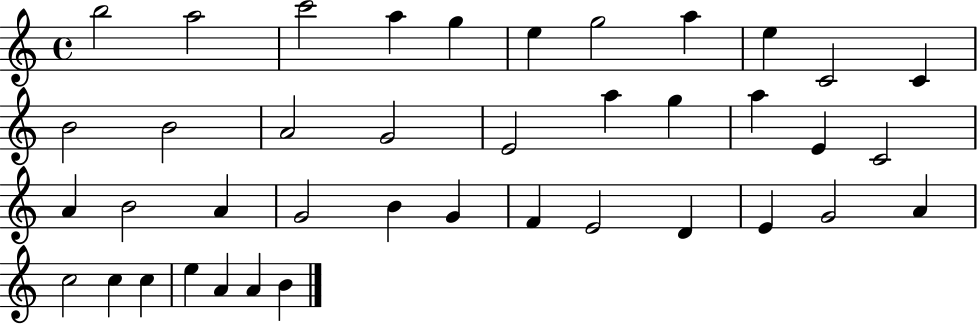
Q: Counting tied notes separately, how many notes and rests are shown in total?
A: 40